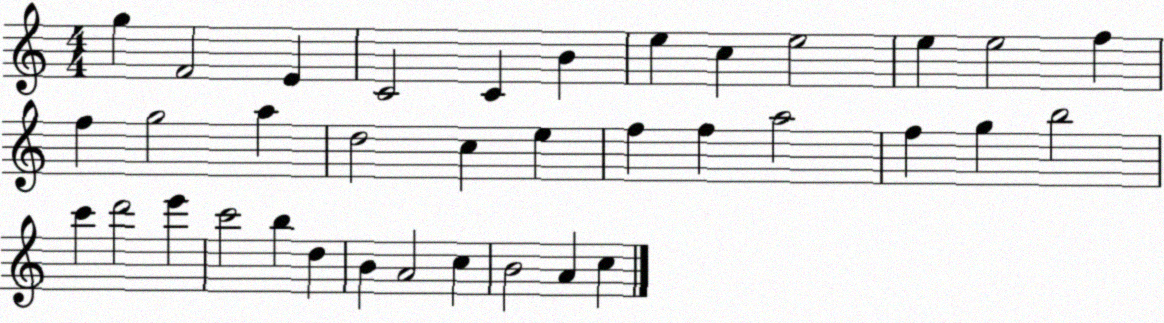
X:1
T:
M:4/4
L:1/8
K:C
g2 F4 E2 | C4 C2 B2 | e2 c2 e4 | e2 e4 f2 |
f2 g4 a2 | d4 c2 e2 | f2 f2 a4 | f2 g2 b4 |
c'2 d'4 e'2 | c'4 b2 d2 | B2 A4 c2 | B4 A2 c2 |]